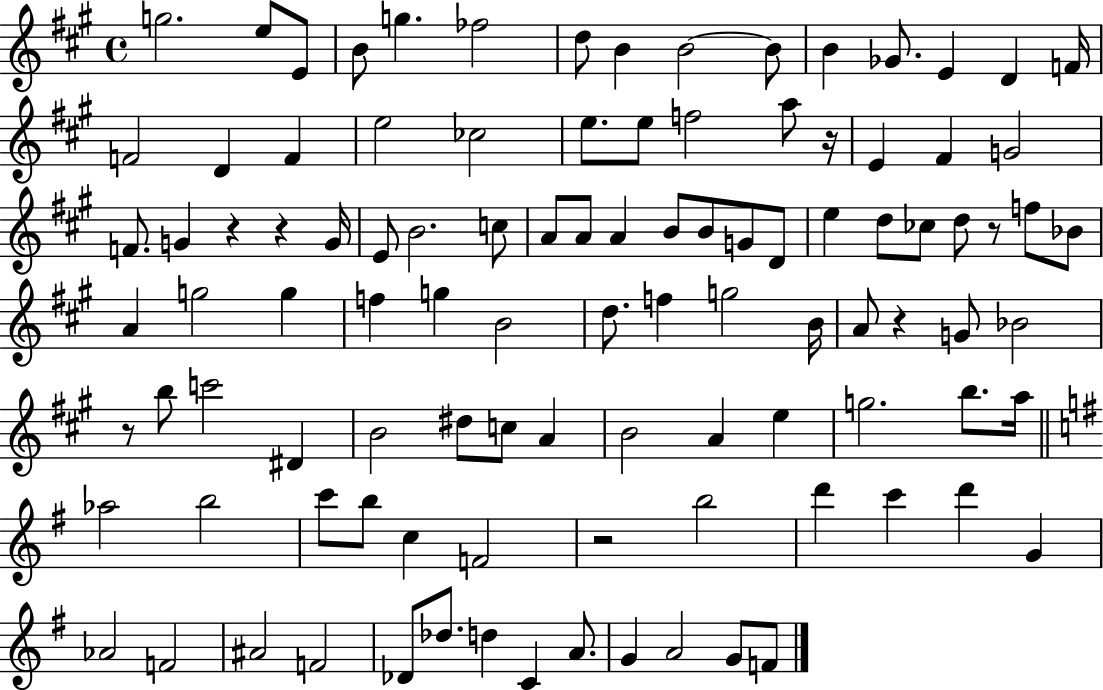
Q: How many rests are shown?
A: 7